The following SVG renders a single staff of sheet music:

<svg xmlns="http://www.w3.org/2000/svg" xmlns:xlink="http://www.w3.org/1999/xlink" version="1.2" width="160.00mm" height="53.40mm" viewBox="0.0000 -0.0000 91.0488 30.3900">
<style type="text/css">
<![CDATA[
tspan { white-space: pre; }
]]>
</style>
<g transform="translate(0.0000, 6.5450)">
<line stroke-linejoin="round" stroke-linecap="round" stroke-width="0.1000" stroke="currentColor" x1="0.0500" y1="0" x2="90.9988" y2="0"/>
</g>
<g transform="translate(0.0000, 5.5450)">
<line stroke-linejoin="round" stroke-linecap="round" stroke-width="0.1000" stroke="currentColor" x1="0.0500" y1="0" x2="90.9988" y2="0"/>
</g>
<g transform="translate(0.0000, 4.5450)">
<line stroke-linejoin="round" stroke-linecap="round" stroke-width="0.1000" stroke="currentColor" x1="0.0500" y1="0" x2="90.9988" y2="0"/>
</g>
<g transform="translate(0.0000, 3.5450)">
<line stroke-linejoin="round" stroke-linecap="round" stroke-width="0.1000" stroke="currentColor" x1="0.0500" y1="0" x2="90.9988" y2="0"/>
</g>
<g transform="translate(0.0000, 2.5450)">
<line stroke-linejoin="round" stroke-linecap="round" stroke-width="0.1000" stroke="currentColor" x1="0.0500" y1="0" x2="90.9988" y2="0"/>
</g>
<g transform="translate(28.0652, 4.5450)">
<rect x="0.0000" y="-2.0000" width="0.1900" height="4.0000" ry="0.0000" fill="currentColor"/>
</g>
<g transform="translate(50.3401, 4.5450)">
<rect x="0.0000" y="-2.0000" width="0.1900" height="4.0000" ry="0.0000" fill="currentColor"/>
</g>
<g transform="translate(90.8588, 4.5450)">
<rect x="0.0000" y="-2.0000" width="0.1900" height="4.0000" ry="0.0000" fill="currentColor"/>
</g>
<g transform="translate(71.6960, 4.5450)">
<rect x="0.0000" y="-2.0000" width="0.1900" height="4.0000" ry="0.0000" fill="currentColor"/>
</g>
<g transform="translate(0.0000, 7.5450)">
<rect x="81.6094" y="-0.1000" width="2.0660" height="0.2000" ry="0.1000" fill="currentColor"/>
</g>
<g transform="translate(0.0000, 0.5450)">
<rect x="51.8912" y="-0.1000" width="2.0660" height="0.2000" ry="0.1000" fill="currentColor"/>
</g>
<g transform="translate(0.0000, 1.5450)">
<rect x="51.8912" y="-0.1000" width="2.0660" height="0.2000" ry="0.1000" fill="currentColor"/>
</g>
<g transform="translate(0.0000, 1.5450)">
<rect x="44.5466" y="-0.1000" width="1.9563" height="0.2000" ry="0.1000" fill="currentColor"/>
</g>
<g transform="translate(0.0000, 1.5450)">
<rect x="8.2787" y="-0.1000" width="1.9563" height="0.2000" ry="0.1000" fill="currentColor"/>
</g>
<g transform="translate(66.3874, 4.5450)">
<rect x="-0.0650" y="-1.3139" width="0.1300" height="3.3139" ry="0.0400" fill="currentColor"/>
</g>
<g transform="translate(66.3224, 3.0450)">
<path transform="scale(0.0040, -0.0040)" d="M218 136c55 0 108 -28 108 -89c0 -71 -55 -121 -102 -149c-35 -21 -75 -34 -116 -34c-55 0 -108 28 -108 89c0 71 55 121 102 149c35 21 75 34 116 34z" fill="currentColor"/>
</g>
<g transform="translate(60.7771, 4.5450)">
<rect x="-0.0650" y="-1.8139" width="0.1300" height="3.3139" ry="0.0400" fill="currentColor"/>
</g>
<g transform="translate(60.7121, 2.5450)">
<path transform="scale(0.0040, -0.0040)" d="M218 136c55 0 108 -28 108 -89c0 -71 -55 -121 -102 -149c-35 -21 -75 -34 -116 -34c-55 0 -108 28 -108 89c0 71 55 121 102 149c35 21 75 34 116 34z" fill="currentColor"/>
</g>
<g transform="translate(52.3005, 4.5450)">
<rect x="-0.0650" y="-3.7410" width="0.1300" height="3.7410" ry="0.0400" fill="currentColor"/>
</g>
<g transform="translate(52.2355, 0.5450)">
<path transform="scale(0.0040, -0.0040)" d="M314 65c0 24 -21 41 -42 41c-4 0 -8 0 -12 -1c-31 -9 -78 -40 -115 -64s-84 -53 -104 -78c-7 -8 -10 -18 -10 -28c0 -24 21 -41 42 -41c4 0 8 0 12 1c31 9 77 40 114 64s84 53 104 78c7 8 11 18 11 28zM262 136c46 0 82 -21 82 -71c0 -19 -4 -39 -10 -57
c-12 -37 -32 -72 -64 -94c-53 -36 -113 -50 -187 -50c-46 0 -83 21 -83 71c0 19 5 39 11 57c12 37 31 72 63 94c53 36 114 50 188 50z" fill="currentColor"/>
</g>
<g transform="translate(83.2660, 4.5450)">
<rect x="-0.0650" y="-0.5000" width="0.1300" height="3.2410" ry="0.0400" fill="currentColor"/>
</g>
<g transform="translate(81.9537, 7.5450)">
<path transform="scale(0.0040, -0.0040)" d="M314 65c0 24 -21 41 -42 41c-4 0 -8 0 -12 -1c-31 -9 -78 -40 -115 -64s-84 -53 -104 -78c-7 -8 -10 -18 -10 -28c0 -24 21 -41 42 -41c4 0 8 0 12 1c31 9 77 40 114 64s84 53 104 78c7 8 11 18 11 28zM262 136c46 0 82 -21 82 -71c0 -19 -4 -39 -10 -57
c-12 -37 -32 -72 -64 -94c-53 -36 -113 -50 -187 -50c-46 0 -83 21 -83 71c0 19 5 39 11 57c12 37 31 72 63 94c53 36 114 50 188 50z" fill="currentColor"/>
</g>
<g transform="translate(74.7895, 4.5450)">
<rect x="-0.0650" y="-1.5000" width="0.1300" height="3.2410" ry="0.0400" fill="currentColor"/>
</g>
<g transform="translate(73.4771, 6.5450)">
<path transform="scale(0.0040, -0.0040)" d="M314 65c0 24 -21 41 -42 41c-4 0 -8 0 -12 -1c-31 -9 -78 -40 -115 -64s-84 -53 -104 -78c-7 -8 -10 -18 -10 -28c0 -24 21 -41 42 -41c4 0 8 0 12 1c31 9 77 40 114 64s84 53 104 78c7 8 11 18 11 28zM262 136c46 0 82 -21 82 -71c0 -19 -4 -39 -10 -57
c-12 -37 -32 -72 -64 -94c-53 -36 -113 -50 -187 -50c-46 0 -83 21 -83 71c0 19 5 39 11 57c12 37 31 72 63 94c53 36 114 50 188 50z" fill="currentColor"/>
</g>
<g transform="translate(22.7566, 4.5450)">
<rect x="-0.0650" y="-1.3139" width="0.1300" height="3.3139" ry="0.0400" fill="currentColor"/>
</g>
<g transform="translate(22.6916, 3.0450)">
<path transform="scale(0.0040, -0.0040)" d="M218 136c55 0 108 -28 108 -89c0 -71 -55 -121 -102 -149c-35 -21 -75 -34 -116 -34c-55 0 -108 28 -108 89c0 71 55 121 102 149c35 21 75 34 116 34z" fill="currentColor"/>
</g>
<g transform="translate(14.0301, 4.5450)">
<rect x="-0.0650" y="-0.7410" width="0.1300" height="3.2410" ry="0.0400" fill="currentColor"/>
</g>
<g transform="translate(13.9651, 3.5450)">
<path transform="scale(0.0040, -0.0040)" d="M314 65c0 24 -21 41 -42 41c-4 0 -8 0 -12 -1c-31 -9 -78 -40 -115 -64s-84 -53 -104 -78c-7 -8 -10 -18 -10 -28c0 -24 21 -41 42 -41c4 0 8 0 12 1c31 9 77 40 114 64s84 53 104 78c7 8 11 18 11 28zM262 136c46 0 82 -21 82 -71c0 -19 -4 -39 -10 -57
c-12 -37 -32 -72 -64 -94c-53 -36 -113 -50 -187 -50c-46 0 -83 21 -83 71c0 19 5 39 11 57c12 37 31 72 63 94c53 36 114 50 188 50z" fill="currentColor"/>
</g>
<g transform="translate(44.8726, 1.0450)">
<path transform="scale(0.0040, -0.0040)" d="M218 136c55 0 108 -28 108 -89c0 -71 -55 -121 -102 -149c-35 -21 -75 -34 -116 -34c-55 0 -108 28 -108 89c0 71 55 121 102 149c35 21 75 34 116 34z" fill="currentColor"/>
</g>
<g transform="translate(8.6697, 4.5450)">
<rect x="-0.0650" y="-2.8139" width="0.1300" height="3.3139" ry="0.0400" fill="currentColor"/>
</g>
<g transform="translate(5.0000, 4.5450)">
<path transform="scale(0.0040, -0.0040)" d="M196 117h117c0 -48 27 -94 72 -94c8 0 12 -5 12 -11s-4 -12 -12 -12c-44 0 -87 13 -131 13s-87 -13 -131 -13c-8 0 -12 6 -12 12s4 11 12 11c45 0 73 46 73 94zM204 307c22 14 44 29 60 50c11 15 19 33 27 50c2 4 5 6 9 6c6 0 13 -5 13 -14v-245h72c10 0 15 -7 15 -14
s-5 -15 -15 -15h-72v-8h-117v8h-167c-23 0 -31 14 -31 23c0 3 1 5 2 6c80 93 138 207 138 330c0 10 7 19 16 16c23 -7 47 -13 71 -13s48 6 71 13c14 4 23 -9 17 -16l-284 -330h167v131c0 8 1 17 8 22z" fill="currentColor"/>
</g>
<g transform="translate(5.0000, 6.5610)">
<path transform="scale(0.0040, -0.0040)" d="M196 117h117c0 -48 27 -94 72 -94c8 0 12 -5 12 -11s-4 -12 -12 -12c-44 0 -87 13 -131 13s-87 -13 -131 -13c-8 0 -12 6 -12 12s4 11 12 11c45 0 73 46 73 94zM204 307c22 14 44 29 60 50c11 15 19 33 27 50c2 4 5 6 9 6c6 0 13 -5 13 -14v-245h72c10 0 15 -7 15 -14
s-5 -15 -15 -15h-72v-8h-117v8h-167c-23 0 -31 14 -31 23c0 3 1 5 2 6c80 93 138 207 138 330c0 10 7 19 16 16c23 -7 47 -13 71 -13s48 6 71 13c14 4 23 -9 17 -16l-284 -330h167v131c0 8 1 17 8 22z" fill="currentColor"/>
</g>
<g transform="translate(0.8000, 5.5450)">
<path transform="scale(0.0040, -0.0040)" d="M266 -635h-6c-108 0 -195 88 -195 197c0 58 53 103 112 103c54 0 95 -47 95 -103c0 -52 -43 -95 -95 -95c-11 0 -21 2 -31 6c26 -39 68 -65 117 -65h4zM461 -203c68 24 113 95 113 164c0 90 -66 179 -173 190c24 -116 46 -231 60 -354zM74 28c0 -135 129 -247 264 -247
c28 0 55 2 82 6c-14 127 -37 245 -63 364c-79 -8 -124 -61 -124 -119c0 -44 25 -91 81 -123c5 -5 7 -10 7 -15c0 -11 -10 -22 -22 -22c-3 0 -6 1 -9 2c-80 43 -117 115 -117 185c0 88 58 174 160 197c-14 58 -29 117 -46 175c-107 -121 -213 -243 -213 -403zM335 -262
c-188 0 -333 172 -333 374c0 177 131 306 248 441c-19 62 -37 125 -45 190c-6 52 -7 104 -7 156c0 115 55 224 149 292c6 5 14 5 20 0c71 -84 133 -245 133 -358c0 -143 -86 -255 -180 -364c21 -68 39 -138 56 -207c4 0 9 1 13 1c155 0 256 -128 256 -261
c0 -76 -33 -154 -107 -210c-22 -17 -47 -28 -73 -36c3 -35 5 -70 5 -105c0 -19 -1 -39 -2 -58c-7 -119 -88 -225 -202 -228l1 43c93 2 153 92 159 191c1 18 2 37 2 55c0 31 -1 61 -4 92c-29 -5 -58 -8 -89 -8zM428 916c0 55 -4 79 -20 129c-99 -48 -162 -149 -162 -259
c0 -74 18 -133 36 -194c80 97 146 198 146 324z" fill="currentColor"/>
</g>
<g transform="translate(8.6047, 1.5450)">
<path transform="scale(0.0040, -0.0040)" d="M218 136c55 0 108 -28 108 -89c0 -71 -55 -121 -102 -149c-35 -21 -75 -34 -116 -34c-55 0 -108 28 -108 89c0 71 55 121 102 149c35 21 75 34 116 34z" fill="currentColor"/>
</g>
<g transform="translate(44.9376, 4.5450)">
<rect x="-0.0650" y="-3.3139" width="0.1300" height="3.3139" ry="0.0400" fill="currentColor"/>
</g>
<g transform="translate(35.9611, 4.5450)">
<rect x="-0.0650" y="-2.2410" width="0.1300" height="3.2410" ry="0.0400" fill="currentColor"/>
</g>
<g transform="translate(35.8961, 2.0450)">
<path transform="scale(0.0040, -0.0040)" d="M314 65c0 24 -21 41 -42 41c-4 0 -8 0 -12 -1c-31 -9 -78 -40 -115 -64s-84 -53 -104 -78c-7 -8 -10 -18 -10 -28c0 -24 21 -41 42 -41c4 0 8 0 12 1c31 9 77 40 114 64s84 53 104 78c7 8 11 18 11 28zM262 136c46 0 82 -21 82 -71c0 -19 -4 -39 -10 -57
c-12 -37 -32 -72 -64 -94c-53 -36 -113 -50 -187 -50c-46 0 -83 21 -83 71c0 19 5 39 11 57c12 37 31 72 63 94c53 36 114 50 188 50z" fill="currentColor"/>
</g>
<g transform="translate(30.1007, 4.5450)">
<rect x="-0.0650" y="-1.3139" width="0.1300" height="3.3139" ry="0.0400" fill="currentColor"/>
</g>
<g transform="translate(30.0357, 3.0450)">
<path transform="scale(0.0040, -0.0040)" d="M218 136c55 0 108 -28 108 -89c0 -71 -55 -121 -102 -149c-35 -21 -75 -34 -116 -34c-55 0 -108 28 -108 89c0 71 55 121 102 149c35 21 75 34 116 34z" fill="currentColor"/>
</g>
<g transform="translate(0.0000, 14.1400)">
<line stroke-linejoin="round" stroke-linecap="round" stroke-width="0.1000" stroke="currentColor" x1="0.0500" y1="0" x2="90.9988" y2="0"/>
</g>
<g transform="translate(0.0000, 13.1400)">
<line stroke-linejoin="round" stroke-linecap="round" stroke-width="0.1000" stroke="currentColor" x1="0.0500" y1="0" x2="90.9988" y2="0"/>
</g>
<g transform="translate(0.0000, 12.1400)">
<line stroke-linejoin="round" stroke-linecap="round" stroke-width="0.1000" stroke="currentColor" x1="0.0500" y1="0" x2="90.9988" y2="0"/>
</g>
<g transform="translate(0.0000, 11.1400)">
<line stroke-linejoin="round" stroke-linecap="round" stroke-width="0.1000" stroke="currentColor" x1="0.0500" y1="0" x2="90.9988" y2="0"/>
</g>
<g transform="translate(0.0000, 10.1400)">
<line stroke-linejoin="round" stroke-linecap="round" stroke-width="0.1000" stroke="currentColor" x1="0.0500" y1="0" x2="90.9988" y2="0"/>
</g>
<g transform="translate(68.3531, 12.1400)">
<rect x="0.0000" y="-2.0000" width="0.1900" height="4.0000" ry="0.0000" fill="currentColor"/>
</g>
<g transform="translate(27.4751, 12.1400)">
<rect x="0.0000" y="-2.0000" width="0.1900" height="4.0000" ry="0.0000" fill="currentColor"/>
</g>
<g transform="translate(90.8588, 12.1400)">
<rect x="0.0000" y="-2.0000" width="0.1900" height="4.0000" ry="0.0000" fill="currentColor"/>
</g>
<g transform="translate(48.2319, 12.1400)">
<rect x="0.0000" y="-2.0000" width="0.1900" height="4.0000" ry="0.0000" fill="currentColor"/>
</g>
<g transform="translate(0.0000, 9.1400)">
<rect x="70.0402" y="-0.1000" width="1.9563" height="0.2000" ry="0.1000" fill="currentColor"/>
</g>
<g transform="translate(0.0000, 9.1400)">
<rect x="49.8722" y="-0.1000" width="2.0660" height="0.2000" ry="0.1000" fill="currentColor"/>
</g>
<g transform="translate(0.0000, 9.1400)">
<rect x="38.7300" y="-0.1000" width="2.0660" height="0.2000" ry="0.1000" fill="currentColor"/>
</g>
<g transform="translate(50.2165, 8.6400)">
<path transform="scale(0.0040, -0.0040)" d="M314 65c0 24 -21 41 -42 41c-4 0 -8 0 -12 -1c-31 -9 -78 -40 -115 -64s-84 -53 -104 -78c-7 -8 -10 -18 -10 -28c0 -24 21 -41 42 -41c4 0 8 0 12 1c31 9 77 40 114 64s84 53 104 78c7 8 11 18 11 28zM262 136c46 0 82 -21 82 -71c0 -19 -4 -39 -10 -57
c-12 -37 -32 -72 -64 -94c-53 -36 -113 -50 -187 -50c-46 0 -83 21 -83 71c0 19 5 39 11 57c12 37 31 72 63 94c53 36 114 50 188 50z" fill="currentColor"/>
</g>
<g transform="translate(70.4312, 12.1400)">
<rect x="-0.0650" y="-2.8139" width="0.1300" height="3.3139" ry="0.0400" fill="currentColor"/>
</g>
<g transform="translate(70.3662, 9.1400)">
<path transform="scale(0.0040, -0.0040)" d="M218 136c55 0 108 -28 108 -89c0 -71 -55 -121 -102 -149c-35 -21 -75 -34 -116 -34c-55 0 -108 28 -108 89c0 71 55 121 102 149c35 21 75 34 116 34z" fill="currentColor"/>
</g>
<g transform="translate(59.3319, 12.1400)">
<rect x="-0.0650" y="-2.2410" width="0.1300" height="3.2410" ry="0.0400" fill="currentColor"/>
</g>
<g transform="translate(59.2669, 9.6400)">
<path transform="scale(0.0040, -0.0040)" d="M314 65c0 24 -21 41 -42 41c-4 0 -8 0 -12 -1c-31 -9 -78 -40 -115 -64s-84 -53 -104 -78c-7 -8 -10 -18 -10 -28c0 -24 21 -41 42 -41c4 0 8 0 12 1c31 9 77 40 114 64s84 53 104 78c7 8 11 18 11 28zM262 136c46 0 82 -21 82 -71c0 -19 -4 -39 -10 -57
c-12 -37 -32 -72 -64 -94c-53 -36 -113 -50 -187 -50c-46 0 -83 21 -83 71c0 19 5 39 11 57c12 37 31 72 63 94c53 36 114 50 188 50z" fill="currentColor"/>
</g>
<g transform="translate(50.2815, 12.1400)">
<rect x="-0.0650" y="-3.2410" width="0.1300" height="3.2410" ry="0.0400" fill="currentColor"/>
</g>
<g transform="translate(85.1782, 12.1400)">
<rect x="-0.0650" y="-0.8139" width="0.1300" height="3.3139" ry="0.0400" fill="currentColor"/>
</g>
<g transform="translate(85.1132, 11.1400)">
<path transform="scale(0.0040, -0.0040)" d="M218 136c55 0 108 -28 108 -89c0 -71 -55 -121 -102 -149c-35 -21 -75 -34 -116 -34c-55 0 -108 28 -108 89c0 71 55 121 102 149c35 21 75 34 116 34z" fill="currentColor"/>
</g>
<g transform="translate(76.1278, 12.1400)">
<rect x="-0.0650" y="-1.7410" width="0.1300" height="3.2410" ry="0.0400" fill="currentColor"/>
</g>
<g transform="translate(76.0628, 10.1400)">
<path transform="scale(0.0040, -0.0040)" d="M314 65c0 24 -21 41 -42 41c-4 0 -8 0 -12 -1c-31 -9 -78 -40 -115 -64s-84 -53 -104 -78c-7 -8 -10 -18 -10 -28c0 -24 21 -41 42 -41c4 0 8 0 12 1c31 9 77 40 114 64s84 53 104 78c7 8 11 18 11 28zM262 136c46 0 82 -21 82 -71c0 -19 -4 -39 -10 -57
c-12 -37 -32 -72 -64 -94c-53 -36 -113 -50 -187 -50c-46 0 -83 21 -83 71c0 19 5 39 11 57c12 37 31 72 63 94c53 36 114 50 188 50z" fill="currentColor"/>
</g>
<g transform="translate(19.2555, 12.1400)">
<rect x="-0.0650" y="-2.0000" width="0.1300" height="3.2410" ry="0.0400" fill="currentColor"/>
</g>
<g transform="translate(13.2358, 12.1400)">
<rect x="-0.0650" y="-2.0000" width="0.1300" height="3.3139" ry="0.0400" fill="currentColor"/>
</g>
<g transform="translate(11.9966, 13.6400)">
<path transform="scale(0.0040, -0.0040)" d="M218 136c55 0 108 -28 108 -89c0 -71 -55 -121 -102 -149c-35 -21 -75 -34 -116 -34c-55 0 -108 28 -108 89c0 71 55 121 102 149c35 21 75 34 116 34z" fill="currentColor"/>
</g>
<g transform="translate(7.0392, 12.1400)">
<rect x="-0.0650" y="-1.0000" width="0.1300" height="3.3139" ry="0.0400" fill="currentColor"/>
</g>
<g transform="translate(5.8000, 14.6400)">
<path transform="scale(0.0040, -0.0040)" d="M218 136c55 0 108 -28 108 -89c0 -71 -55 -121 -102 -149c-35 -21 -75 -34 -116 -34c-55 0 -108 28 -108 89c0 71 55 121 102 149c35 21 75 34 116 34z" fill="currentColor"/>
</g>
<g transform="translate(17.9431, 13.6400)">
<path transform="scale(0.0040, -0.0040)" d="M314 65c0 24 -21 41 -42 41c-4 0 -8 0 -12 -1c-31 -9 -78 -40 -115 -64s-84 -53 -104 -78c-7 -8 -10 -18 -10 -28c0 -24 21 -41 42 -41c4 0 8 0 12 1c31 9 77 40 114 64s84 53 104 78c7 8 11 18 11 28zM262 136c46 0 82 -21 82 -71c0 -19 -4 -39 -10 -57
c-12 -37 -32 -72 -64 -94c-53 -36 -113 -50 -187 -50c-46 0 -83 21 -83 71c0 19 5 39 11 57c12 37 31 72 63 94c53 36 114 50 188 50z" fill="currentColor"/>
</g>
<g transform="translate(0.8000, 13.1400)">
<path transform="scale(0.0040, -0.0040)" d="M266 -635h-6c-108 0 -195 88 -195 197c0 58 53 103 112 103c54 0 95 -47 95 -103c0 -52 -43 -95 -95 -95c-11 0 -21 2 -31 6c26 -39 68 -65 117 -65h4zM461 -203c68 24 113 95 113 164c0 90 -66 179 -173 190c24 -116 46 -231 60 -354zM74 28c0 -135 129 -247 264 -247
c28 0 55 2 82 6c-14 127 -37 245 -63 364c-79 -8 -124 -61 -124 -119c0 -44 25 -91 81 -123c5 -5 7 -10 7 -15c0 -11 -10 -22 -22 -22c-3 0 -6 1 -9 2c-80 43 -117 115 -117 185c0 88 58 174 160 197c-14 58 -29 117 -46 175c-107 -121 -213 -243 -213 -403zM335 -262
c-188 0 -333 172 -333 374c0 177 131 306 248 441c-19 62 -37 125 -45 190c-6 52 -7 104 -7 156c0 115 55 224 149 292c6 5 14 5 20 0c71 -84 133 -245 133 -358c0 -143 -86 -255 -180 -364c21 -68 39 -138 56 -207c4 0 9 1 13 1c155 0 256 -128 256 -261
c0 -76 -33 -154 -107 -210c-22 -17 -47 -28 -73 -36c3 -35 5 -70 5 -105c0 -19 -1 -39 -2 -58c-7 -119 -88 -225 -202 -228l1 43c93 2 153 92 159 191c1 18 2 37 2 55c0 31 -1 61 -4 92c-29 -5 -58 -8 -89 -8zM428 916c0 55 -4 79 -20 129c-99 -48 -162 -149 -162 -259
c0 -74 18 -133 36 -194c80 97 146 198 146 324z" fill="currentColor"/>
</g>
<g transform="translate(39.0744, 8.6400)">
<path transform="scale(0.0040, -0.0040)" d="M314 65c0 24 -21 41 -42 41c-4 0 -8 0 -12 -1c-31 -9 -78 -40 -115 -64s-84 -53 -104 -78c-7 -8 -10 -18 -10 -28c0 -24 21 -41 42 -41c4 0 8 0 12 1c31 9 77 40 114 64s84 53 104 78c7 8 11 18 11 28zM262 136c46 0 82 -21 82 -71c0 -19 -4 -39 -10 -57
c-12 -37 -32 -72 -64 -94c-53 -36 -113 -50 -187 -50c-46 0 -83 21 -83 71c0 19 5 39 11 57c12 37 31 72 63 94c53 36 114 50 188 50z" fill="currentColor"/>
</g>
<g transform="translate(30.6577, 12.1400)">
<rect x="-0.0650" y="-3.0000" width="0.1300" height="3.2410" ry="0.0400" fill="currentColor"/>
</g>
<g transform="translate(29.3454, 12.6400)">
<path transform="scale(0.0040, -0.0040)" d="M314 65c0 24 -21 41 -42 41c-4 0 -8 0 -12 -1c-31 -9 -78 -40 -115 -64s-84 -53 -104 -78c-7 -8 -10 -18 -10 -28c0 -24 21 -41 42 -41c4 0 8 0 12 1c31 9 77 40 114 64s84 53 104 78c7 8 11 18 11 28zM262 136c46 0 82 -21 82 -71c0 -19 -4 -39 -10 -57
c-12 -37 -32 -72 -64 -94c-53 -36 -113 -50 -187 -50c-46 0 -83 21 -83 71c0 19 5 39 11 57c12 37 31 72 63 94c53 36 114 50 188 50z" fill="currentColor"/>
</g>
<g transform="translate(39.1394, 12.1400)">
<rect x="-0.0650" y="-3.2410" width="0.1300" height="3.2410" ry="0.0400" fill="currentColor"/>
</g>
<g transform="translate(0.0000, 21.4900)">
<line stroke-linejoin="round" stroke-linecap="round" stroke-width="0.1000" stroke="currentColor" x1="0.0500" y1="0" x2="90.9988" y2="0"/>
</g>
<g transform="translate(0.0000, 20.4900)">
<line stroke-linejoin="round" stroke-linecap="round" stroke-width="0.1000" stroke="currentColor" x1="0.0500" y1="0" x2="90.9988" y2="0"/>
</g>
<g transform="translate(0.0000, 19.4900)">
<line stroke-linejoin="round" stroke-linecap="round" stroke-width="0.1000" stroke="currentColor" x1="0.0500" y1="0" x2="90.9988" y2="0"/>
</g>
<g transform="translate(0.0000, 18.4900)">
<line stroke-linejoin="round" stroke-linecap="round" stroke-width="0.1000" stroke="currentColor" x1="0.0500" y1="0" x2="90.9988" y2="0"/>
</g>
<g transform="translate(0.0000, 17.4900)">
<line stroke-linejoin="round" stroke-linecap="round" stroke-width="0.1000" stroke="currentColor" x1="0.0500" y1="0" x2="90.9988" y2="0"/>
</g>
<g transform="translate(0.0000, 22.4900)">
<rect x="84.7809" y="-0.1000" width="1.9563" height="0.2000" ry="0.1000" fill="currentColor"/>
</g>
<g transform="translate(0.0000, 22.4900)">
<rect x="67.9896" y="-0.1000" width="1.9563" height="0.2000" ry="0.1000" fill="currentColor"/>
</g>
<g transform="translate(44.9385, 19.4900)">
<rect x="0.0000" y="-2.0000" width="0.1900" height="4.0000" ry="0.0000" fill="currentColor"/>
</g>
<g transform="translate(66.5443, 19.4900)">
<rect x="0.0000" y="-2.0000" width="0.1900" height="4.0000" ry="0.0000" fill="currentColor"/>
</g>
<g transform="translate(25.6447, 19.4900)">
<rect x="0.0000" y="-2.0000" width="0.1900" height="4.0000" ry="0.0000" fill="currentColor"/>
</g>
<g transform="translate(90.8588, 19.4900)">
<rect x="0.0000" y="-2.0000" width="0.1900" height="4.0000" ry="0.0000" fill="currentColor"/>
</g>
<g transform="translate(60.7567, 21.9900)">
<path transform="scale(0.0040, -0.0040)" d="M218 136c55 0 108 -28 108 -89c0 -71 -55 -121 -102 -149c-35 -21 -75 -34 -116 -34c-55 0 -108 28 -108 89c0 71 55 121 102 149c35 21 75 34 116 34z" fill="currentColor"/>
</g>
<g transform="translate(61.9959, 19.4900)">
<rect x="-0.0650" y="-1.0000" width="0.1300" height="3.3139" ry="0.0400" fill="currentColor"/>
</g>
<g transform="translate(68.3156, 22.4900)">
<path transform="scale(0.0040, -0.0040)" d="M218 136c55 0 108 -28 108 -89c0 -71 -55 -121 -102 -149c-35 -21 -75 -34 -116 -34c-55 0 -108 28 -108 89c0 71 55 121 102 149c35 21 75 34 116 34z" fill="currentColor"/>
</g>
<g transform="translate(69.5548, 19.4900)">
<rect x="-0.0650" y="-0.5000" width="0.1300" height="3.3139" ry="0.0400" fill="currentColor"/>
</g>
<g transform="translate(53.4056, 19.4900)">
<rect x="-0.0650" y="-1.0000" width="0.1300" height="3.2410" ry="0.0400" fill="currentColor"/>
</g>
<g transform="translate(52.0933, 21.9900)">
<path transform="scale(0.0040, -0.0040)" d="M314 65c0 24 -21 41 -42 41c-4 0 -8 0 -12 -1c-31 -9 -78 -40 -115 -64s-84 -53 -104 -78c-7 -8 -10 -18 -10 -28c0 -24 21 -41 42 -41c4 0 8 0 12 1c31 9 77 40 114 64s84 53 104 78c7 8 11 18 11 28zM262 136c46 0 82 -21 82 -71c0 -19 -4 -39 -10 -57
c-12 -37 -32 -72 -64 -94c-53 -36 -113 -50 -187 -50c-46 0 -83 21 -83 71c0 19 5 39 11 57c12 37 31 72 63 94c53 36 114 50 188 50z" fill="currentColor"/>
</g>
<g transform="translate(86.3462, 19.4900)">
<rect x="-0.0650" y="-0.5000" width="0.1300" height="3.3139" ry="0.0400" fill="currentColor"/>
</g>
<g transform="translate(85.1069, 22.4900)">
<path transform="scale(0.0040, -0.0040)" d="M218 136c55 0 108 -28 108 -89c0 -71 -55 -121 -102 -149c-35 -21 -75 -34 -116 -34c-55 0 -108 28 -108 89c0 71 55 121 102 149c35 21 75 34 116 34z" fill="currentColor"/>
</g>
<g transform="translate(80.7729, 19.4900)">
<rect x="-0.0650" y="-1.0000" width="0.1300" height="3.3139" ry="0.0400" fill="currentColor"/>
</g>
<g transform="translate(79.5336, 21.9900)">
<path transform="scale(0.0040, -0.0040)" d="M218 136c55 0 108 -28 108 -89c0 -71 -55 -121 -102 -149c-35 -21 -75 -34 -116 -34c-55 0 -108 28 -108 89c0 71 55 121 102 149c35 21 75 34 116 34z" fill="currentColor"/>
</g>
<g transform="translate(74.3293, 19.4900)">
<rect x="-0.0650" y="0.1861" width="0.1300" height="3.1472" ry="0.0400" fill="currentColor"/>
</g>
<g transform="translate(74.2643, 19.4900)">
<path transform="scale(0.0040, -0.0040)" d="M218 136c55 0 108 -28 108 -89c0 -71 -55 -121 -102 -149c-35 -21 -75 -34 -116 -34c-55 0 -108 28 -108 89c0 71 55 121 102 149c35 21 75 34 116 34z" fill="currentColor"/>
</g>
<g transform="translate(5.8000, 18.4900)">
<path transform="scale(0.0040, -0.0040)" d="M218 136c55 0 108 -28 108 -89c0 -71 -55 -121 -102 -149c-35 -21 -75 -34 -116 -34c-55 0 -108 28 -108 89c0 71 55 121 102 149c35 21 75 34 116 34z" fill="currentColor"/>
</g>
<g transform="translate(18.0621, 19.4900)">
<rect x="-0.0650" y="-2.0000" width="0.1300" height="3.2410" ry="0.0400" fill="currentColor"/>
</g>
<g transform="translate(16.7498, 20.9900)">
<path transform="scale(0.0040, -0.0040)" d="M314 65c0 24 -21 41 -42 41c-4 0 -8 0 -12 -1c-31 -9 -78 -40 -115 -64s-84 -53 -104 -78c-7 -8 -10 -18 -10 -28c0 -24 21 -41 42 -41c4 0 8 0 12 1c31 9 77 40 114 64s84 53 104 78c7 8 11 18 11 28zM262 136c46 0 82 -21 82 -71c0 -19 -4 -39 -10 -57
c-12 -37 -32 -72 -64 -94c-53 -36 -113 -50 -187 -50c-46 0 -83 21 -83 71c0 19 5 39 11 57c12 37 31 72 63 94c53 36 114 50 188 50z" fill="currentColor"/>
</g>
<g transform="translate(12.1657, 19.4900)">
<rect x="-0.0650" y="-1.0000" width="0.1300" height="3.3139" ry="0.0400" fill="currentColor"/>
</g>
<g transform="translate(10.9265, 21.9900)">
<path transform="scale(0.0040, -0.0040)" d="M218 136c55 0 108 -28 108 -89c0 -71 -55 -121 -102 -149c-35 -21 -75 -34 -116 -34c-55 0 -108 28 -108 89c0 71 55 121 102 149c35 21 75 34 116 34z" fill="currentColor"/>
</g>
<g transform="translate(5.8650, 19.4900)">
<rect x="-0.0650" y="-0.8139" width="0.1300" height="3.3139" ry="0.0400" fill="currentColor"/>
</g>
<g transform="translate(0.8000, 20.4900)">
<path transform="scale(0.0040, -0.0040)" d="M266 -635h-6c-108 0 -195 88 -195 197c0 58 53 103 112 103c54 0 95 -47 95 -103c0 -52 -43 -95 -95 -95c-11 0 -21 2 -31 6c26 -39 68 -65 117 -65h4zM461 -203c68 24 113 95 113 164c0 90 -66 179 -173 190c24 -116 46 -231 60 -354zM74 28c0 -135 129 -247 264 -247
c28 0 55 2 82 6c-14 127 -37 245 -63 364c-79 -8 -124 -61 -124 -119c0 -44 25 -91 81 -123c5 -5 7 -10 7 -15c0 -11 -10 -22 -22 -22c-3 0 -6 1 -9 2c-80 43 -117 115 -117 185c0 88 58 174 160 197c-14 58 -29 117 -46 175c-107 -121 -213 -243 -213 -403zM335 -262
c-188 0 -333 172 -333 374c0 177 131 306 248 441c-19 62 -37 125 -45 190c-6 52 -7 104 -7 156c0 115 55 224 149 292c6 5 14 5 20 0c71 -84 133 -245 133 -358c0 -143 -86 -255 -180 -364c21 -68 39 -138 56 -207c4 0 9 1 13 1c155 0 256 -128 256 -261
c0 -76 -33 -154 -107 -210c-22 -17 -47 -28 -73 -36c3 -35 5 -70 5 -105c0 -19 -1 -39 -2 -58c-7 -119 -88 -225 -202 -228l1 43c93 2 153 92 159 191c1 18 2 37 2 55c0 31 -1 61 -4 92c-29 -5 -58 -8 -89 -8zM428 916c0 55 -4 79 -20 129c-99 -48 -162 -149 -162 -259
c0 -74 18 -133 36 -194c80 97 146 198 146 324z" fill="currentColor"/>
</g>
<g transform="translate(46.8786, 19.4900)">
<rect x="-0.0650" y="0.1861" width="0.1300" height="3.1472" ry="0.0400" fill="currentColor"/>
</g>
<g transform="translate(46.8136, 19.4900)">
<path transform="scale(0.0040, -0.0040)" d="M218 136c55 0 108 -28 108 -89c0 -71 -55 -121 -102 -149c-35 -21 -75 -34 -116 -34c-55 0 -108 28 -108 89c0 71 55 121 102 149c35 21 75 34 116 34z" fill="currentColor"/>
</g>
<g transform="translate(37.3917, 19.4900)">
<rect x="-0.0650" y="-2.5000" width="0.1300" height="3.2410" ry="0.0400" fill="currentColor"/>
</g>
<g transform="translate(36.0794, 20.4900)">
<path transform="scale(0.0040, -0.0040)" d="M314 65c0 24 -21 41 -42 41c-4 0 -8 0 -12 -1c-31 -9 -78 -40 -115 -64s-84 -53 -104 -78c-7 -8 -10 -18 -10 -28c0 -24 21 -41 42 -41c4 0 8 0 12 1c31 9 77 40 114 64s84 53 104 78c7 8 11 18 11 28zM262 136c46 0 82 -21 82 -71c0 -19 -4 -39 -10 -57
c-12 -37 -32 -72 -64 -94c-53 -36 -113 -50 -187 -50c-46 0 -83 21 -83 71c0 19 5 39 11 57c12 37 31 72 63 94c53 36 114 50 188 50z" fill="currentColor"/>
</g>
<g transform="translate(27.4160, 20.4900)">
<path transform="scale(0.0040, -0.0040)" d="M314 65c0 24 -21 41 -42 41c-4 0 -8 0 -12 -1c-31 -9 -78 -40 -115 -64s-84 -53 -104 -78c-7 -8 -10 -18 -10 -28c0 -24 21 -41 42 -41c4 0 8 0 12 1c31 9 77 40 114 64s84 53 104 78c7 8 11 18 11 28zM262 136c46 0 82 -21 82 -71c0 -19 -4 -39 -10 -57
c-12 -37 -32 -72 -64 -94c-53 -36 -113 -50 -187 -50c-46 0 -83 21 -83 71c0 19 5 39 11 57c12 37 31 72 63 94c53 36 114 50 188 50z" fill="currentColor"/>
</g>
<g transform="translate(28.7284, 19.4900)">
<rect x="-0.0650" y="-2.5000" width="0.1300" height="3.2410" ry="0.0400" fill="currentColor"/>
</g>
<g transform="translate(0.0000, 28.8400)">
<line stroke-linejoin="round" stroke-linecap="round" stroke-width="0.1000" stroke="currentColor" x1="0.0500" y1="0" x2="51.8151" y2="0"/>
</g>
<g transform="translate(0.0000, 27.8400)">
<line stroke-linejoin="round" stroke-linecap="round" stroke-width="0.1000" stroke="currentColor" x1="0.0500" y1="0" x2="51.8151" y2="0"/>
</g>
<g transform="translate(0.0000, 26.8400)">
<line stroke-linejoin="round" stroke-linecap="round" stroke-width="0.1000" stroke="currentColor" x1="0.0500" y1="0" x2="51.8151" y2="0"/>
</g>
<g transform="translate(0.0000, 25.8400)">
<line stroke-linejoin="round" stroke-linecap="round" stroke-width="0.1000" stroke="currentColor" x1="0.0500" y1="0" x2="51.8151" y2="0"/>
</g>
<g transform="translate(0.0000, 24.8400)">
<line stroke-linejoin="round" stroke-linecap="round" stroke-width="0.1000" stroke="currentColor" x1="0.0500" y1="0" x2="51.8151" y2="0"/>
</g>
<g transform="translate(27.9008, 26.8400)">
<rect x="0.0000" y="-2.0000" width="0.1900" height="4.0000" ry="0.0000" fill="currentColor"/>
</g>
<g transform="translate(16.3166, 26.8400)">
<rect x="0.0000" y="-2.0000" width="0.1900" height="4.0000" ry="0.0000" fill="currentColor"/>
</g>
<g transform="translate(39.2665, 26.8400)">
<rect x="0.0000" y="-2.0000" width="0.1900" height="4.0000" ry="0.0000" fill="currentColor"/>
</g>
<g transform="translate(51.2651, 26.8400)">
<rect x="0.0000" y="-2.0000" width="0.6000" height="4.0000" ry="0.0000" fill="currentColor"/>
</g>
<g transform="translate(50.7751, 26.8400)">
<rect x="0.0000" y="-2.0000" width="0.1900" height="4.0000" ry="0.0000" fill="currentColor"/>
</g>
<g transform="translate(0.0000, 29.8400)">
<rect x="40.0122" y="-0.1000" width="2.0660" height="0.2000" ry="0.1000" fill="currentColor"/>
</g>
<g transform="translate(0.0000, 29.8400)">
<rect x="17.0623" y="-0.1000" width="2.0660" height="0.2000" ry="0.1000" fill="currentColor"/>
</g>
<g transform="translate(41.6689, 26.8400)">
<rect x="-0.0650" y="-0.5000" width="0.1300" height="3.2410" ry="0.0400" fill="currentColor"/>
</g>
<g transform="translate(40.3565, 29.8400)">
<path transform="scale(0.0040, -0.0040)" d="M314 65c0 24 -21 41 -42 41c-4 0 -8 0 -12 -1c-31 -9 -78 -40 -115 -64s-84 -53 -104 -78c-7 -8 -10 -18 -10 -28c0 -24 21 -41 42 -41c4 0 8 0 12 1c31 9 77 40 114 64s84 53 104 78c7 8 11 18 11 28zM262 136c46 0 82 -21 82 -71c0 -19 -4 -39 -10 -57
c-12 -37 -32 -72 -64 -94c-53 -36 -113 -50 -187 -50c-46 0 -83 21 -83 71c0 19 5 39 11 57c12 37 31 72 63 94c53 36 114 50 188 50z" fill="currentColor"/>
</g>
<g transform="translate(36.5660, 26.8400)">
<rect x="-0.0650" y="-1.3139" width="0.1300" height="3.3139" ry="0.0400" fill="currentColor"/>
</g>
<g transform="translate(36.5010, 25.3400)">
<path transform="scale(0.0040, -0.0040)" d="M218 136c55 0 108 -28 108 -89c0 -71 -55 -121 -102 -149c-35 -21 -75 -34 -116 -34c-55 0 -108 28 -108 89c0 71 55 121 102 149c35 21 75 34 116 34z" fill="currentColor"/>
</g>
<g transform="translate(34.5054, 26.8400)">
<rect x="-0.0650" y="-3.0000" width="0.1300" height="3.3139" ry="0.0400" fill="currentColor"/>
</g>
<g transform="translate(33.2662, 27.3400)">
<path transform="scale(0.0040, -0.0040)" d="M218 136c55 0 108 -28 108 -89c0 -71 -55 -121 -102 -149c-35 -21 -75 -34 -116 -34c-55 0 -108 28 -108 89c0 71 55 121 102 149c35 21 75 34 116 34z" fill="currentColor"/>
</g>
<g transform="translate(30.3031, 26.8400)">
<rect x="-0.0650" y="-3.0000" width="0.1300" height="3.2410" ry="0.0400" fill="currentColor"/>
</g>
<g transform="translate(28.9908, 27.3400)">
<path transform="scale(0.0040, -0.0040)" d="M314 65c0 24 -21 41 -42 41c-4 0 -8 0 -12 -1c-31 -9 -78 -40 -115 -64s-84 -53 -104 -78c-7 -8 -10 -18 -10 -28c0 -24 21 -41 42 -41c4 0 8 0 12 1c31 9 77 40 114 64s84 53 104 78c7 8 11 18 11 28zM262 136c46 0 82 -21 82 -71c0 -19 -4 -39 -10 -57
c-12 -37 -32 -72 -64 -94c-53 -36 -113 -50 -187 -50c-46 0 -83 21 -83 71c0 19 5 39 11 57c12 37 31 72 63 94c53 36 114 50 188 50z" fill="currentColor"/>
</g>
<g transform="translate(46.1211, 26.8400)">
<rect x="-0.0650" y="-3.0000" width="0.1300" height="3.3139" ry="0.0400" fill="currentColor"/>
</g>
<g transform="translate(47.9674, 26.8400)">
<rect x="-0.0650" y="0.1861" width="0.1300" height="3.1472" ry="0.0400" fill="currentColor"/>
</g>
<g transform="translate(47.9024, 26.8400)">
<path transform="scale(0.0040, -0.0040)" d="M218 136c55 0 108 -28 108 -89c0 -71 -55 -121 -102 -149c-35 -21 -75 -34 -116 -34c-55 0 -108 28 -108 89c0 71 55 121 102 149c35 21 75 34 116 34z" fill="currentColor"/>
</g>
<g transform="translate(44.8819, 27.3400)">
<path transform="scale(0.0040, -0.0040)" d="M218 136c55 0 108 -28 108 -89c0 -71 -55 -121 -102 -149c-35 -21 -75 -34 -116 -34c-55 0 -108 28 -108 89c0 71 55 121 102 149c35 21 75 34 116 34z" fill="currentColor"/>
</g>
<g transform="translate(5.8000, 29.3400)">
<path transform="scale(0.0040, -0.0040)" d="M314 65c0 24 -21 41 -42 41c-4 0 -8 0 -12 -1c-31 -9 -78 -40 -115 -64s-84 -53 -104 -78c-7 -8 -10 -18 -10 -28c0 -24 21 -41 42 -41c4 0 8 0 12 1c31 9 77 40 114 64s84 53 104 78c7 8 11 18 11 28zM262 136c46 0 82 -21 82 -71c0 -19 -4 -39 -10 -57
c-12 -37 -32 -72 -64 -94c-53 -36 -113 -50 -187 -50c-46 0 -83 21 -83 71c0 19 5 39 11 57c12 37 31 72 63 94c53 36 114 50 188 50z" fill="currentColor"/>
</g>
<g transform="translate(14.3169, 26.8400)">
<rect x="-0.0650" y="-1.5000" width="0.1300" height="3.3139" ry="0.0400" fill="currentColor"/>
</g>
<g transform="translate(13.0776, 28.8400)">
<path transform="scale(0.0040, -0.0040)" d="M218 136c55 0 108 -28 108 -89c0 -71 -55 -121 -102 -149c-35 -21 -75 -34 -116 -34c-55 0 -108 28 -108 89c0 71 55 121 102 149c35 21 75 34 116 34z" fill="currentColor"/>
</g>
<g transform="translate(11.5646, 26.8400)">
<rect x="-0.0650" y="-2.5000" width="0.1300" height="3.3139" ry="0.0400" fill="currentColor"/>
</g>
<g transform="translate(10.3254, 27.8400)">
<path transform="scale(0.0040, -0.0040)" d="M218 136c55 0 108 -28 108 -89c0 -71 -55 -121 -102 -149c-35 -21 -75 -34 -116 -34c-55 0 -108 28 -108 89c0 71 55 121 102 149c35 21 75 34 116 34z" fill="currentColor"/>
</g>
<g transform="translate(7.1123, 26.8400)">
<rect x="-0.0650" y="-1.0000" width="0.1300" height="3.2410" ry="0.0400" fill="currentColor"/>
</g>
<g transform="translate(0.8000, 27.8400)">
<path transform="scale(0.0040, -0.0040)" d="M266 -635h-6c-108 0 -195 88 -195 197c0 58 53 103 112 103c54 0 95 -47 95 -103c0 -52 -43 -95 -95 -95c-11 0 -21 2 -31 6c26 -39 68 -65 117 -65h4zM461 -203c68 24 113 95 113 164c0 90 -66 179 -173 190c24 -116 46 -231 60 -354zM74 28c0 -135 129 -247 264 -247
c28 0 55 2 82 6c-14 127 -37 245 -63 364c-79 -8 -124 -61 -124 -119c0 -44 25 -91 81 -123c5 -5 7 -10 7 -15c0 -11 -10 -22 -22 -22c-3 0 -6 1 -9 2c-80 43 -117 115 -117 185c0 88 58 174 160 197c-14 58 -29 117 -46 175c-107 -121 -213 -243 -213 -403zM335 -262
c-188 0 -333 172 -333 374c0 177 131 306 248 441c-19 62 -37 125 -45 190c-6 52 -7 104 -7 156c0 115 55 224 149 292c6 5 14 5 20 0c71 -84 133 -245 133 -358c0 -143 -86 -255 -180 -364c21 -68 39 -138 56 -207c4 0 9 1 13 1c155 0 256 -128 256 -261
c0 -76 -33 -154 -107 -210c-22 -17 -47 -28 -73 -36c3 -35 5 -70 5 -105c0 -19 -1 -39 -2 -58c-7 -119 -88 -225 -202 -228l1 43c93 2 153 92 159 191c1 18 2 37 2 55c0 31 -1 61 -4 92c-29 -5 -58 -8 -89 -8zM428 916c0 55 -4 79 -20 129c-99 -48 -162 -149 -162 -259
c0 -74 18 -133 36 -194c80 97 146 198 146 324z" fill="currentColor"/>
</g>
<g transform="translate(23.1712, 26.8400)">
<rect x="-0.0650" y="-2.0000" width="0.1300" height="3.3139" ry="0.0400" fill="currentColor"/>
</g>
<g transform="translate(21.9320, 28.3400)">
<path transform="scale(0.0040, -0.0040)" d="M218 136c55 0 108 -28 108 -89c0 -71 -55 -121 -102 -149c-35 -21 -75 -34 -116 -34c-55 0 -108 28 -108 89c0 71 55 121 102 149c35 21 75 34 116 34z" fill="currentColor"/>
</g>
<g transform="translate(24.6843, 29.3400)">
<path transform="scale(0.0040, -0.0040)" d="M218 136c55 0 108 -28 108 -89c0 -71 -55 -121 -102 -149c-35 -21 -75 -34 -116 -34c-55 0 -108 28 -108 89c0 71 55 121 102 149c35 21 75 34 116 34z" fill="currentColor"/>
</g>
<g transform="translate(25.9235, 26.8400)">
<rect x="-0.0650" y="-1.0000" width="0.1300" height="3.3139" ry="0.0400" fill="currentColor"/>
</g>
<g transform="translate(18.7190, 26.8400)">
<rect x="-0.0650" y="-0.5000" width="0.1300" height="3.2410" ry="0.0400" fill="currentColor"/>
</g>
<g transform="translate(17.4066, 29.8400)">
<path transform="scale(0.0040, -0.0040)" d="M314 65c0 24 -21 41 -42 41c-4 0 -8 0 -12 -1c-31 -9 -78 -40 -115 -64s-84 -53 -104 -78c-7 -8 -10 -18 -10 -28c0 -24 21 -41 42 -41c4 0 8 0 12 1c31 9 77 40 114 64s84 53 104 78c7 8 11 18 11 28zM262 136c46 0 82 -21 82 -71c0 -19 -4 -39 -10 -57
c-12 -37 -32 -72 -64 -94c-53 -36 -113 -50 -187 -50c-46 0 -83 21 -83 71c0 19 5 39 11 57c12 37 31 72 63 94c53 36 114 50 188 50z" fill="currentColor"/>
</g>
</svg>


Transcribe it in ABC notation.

X:1
T:
M:4/4
L:1/8
K:C
a2 d4 e2 | e2 g4 b2 | c'4 f2 e2 | E4 C4 |
D2 F2 F4 | A4 b4 | b4 g4 | a2 f4 d2 |
d2 D2 F4 | G4 G4 | B2 D4 D2 | C2 B2 D2 C2 |
D4 G2 E2 | C4 F2 D2 | A4 A2 e2 | C4 A2 B2 |]